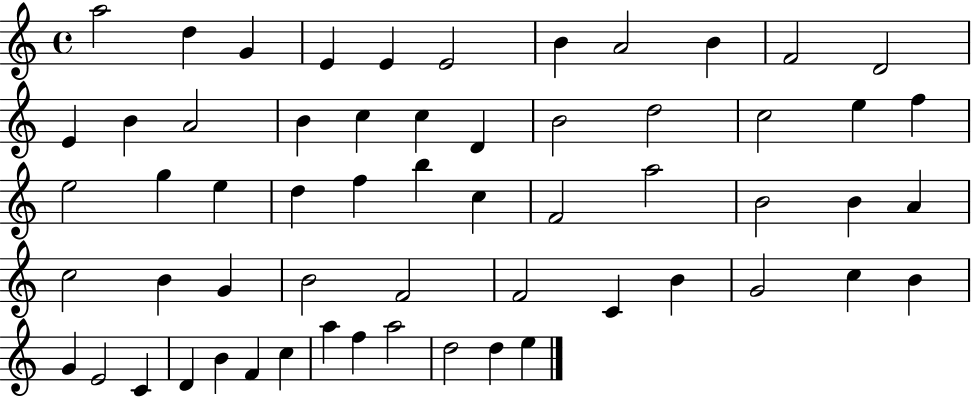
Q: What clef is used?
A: treble